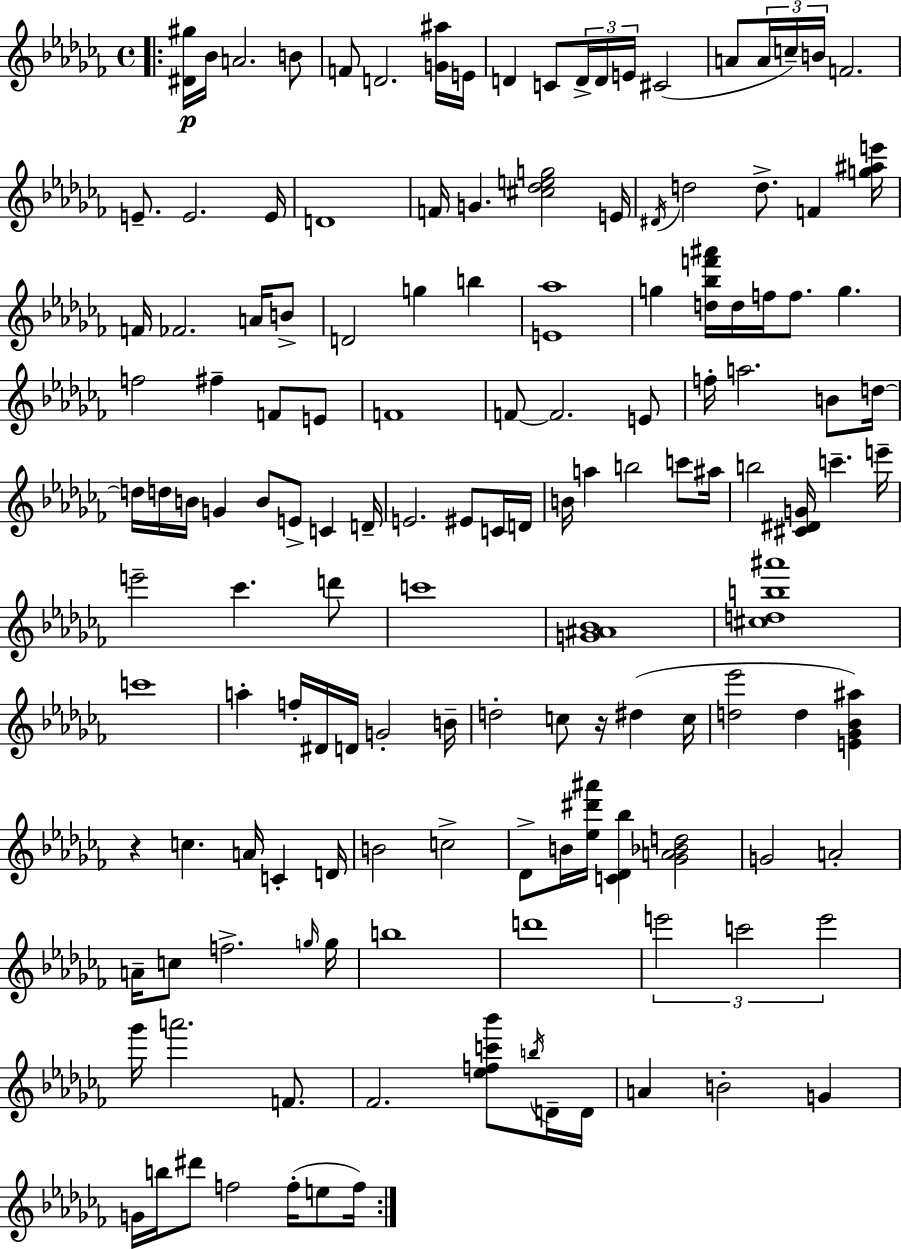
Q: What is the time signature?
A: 4/4